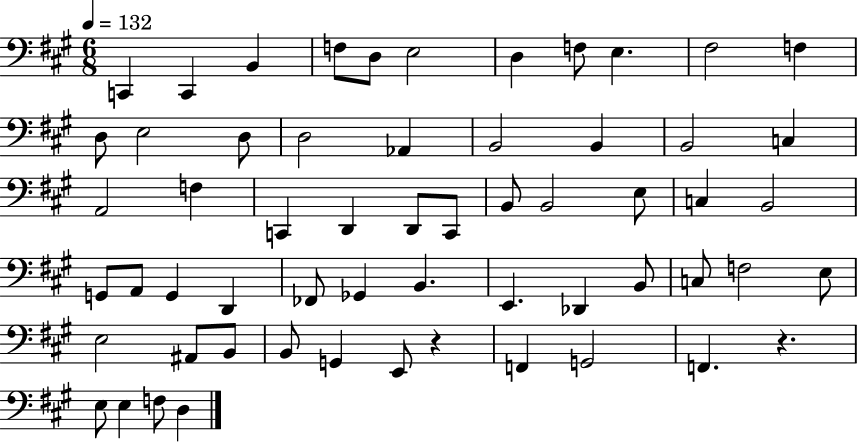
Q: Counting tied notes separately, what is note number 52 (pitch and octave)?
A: G2